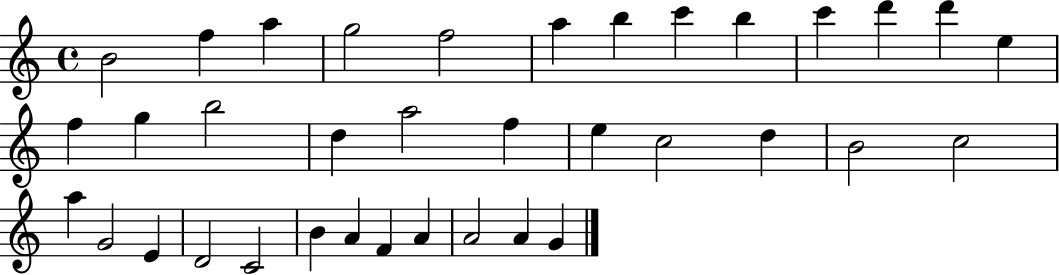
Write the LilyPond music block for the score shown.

{
  \clef treble
  \time 4/4
  \defaultTimeSignature
  \key c \major
  b'2 f''4 a''4 | g''2 f''2 | a''4 b''4 c'''4 b''4 | c'''4 d'''4 d'''4 e''4 | \break f''4 g''4 b''2 | d''4 a''2 f''4 | e''4 c''2 d''4 | b'2 c''2 | \break a''4 g'2 e'4 | d'2 c'2 | b'4 a'4 f'4 a'4 | a'2 a'4 g'4 | \break \bar "|."
}